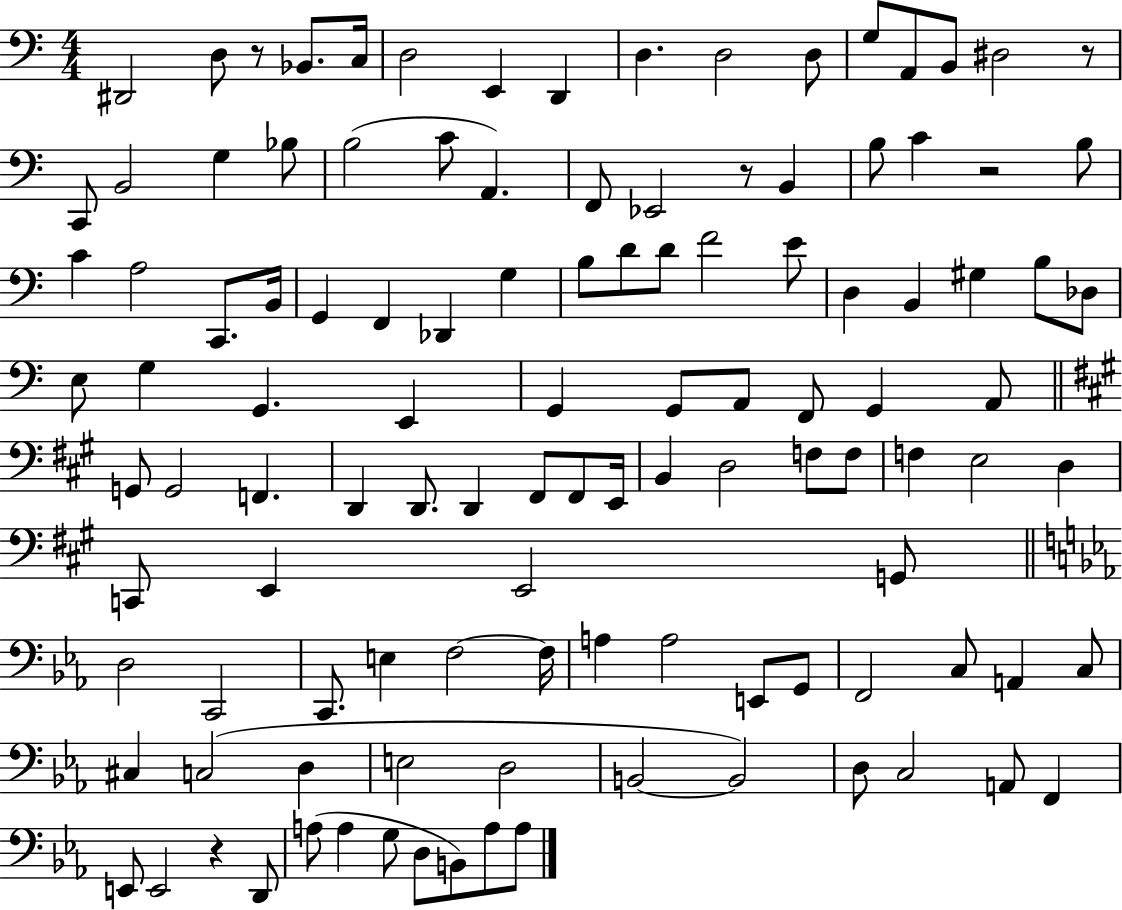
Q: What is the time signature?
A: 4/4